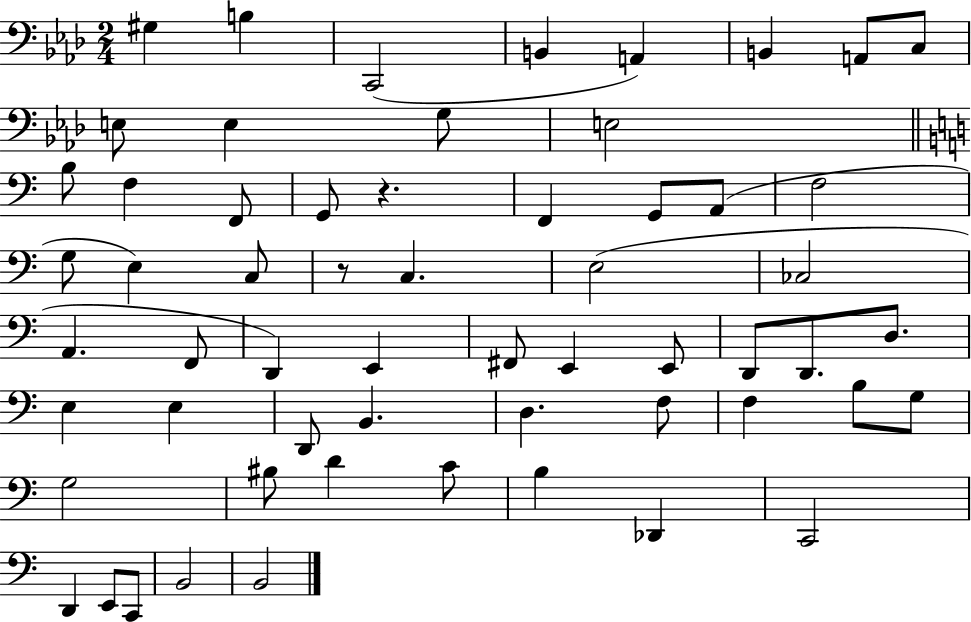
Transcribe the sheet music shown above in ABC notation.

X:1
T:
M:2/4
L:1/8
K:Ab clef=bass
^G,2 =B,2 | (C,,4 | =B,,2 =A,,2) | =B,,2 =A,, C, |
=E, =E,2 G, | =E,4 ||
K:C clef=bass
B, F,2 F,, | G,, z3 | F,,2 G,, (A,, | F,4 |
G, E,2) C, | z C,3 | (E,4 | _C,4 |
A,,3 F,, | D,,2) E,,2 | ^F,, E,,2 E,, | D,, D,,3/2 D,3/2 |
E,2 E,2 | D,, B,,3 | D,3 F, | F,2 B, G, |
G,4 | ^B, D2 C | B,2 _D,,2 | C,,4 |
D,,2 E,, C,, | B,,4 | B,,4 |]